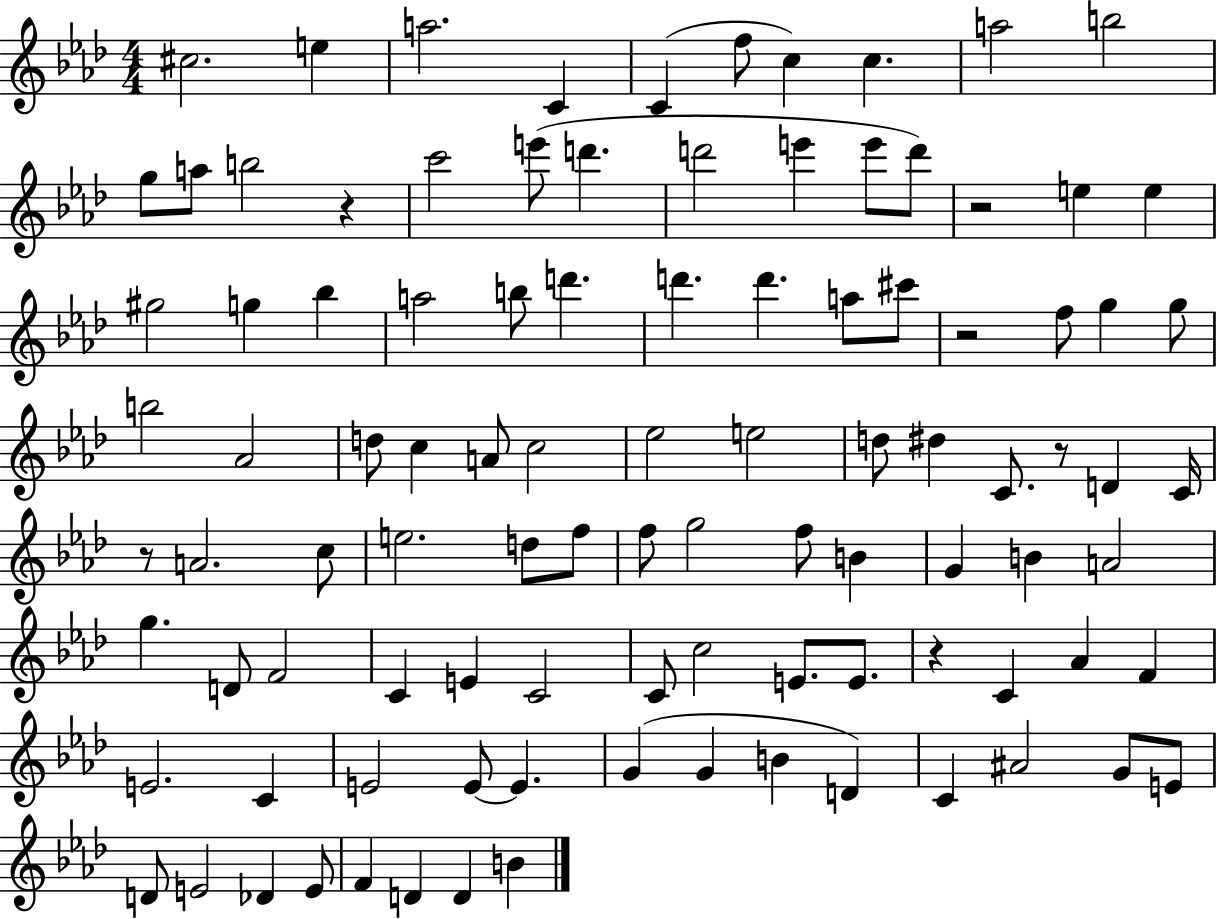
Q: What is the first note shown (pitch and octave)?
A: C#5